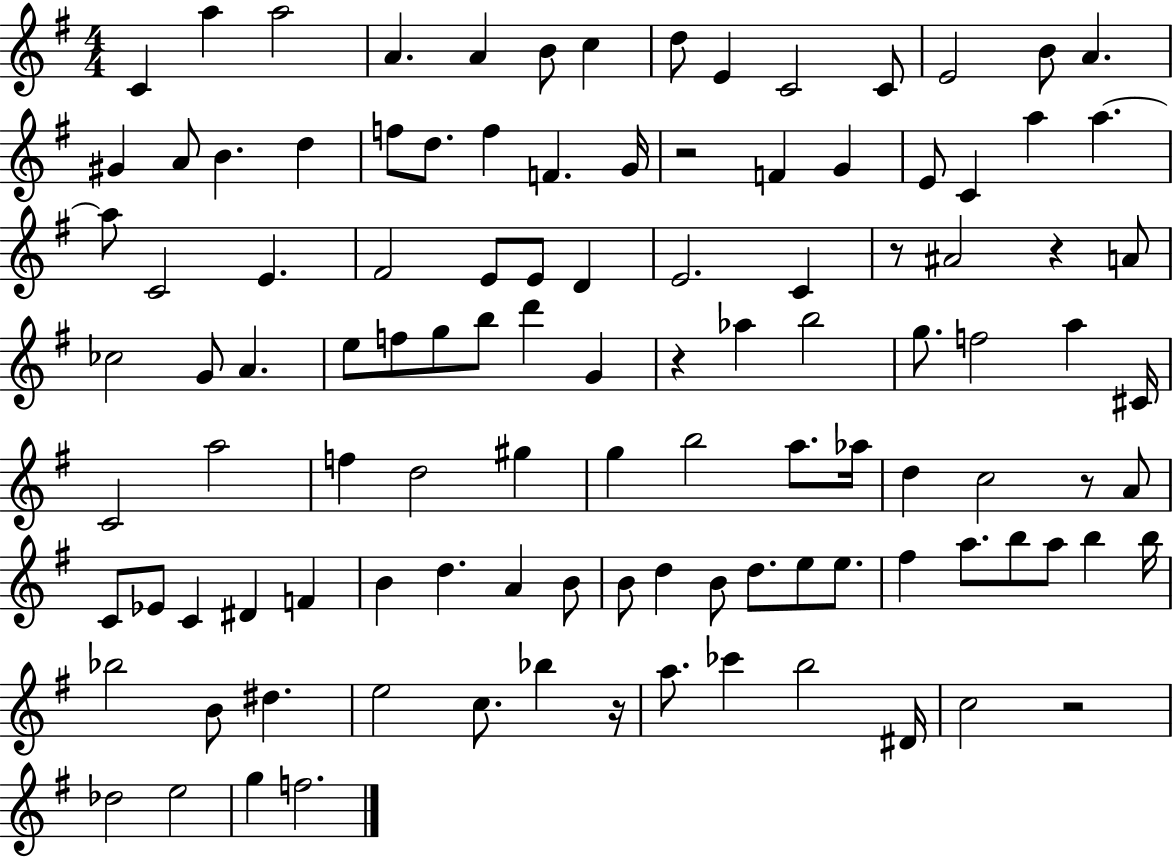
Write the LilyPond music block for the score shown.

{
  \clef treble
  \numericTimeSignature
  \time 4/4
  \key g \major
  c'4 a''4 a''2 | a'4. a'4 b'8 c''4 | d''8 e'4 c'2 c'8 | e'2 b'8 a'4. | \break gis'4 a'8 b'4. d''4 | f''8 d''8. f''4 f'4. g'16 | r2 f'4 g'4 | e'8 c'4 a''4 a''4.~ | \break a''8 c'2 e'4. | fis'2 e'8 e'8 d'4 | e'2. c'4 | r8 ais'2 r4 a'8 | \break ces''2 g'8 a'4. | e''8 f''8 g''8 b''8 d'''4 g'4 | r4 aes''4 b''2 | g''8. f''2 a''4 cis'16 | \break c'2 a''2 | f''4 d''2 gis''4 | g''4 b''2 a''8. aes''16 | d''4 c''2 r8 a'8 | \break c'8 ees'8 c'4 dis'4 f'4 | b'4 d''4. a'4 b'8 | b'8 d''4 b'8 d''8. e''8 e''8. | fis''4 a''8. b''8 a''8 b''4 b''16 | \break bes''2 b'8 dis''4. | e''2 c''8. bes''4 r16 | a''8. ces'''4 b''2 dis'16 | c''2 r2 | \break des''2 e''2 | g''4 f''2. | \bar "|."
}